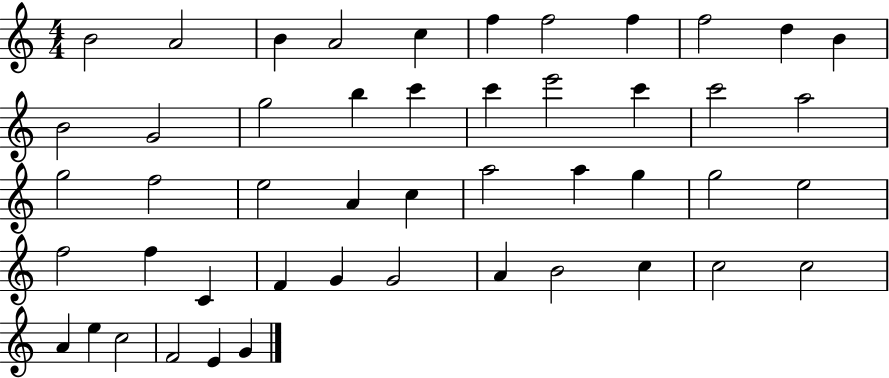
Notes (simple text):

B4/h A4/h B4/q A4/h C5/q F5/q F5/h F5/q F5/h D5/q B4/q B4/h G4/h G5/h B5/q C6/q C6/q E6/h C6/q C6/h A5/h G5/h F5/h E5/h A4/q C5/q A5/h A5/q G5/q G5/h E5/h F5/h F5/q C4/q F4/q G4/q G4/h A4/q B4/h C5/q C5/h C5/h A4/q E5/q C5/h F4/h E4/q G4/q